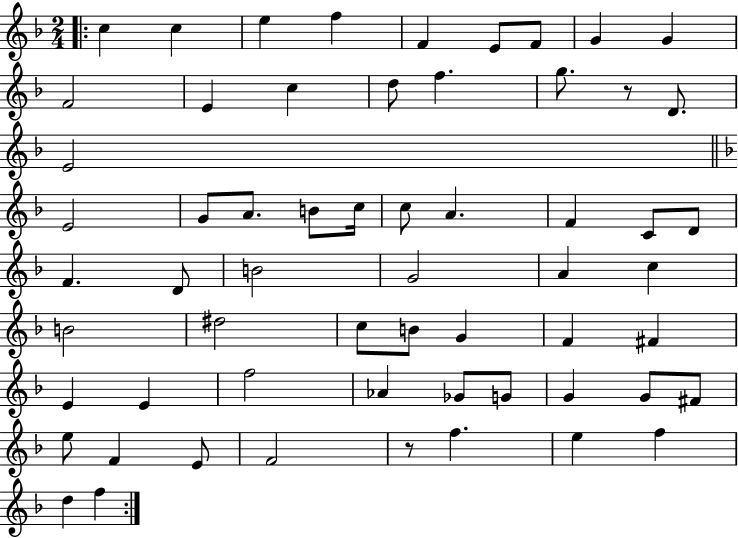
C5/q C5/q E5/q F5/q F4/q E4/e F4/e G4/q G4/q F4/h E4/q C5/q D5/e F5/q. G5/e. R/e D4/e. E4/h E4/h G4/e A4/e. B4/e C5/s C5/e A4/q. F4/q C4/e D4/e F4/q. D4/e B4/h G4/h A4/q C5/q B4/h D#5/h C5/e B4/e G4/q F4/q F#4/q E4/q E4/q F5/h Ab4/q Gb4/e G4/e G4/q G4/e F#4/e E5/e F4/q E4/e F4/h R/e F5/q. E5/q F5/q D5/q F5/q